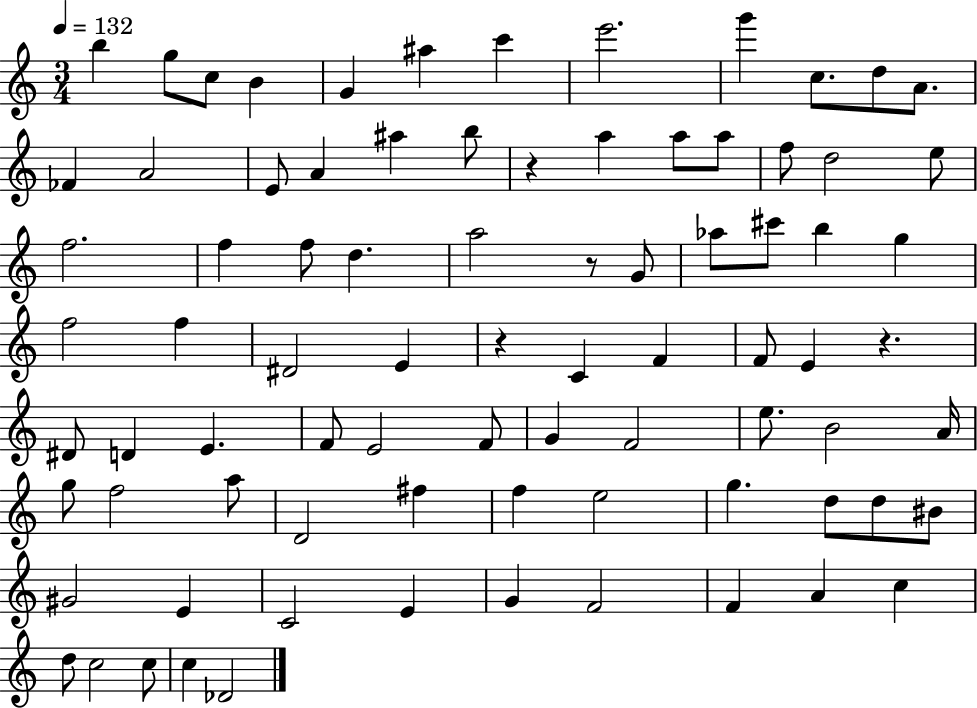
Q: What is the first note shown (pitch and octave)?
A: B5